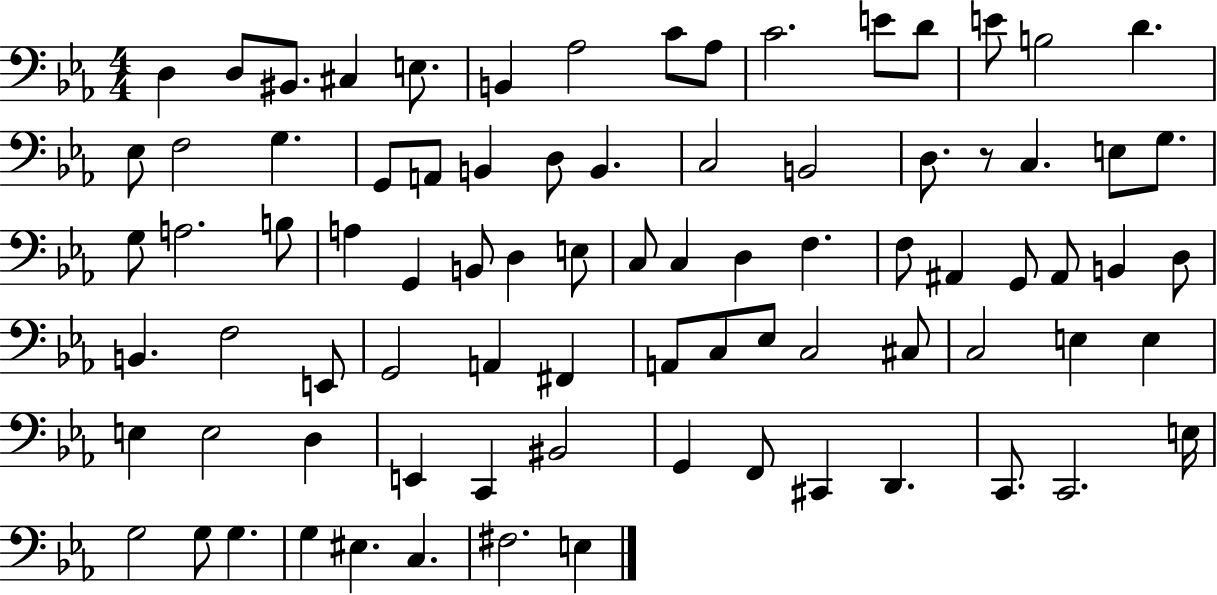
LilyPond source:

{
  \clef bass
  \numericTimeSignature
  \time 4/4
  \key ees \major
  d4 d8 bis,8. cis4 e8. | b,4 aes2 c'8 aes8 | c'2. e'8 d'8 | e'8 b2 d'4. | \break ees8 f2 g4. | g,8 a,8 b,4 d8 b,4. | c2 b,2 | d8. r8 c4. e8 g8. | \break g8 a2. b8 | a4 g,4 b,8 d4 e8 | c8 c4 d4 f4. | f8 ais,4 g,8 ais,8 b,4 d8 | \break b,4. f2 e,8 | g,2 a,4 fis,4 | a,8 c8 ees8 c2 cis8 | c2 e4 e4 | \break e4 e2 d4 | e,4 c,4 bis,2 | g,4 f,8 cis,4 d,4. | c,8. c,2. e16 | \break g2 g8 g4. | g4 eis4. c4. | fis2. e4 | \bar "|."
}